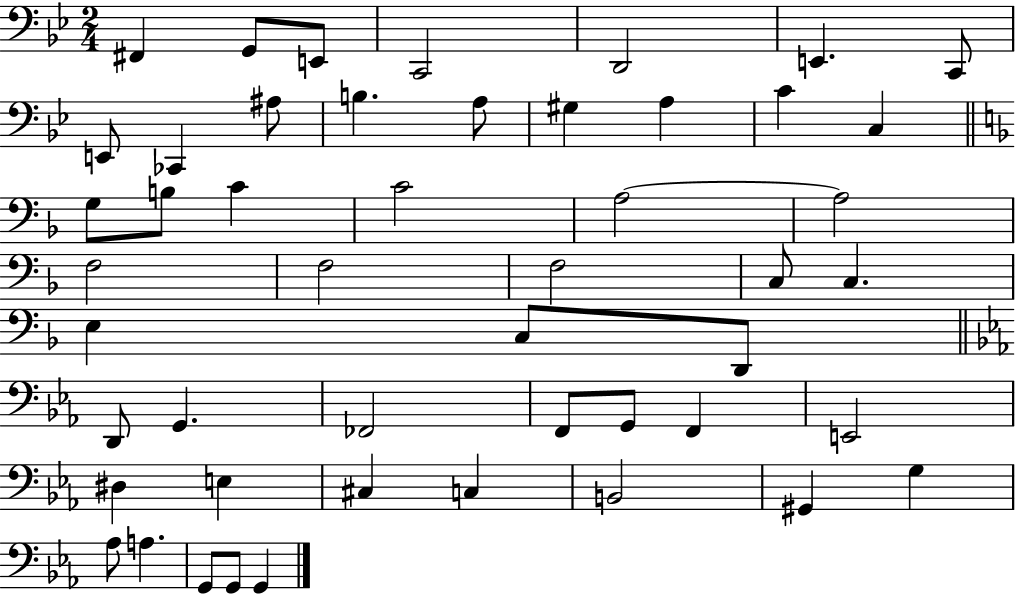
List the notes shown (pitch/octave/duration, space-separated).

F#2/q G2/e E2/e C2/h D2/h E2/q. C2/e E2/e Cb2/q A#3/e B3/q. A3/e G#3/q A3/q C4/q C3/q G3/e B3/e C4/q C4/h A3/h A3/h F3/h F3/h F3/h C3/e C3/q. E3/q C3/e D2/e D2/e G2/q. Fb2/h F2/e G2/e F2/q E2/h D#3/q E3/q C#3/q C3/q B2/h G#2/q G3/q Ab3/e A3/q. G2/e G2/e G2/q